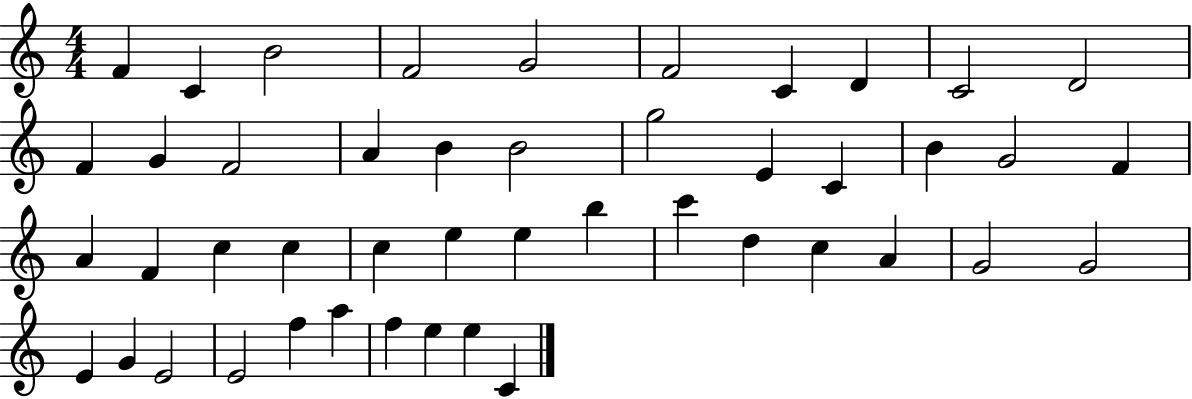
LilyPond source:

{
  \clef treble
  \numericTimeSignature
  \time 4/4
  \key c \major
  f'4 c'4 b'2 | f'2 g'2 | f'2 c'4 d'4 | c'2 d'2 | \break f'4 g'4 f'2 | a'4 b'4 b'2 | g''2 e'4 c'4 | b'4 g'2 f'4 | \break a'4 f'4 c''4 c''4 | c''4 e''4 e''4 b''4 | c'''4 d''4 c''4 a'4 | g'2 g'2 | \break e'4 g'4 e'2 | e'2 f''4 a''4 | f''4 e''4 e''4 c'4 | \bar "|."
}